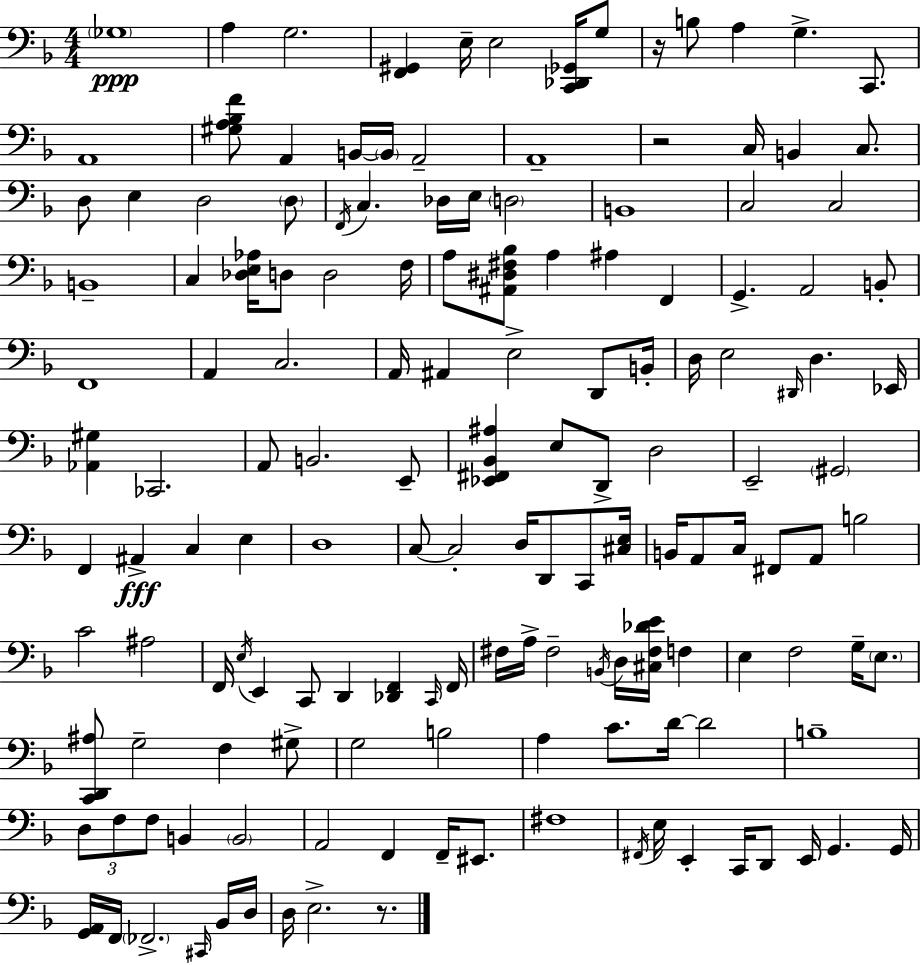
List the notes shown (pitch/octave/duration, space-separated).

Gb3/w A3/q G3/h. [F2,G#2]/q E3/s E3/h [C2,Db2,Gb2]/s G3/e R/s B3/e A3/q G3/q. C2/e. A2/w [G#3,A3,Bb3,F4]/e A2/q B2/s B2/s A2/h A2/w R/h C3/s B2/q C3/e. D3/e E3/q D3/h D3/e {F2/s} C3/q. Db3/s E3/s D3/h B2/w C3/h C3/h B2/w C3/q [Db3,E3,Ab3]/s D3/e D3/h F3/s A3/e [A#2,D#3,F#3,Bb3]/e A3/q A#3/q F2/q G2/q. A2/h B2/e F2/w A2/q C3/h. A2/s A#2/q E3/h D2/e B2/s D3/s E3/h {D#2/s} D3/q. Eb2/s [Ab2,G#3]/q Cb2/h. A2/e B2/h. E2/e [Eb2,F#2,Bb2,A#3]/q E3/e D2/e D3/h E2/h G#2/h F2/q A#2/q C3/q E3/q D3/w C3/e C3/h D3/s D2/e C2/e [C#3,E3]/s B2/s A2/e C3/s F#2/e A2/e B3/h C4/h A#3/h F2/s {E3/s} E2/q C2/e D2/q [Db2,F2]/q {C2/s} F2/s F#3/s A3/s F#3/h {B2/s} D3/s [C#3,F#3,Db4,E4]/s F3/q E3/q F3/h G3/s E3/e. [C2,D2,A#3]/e G3/h F3/q G#3/e G3/h B3/h A3/q C4/e. D4/s D4/h B3/w 3(D3/e F3/e F3/e) B2/q B2/h A2/h F2/q F2/s E#2/e. F#3/w {F#2/s} E3/s E2/q C2/s D2/e E2/s G2/q. G2/s [G2,A2]/s F2/s Fb2/h. {C#2/s} Bb2/s D3/s D3/s E3/h. R/e.